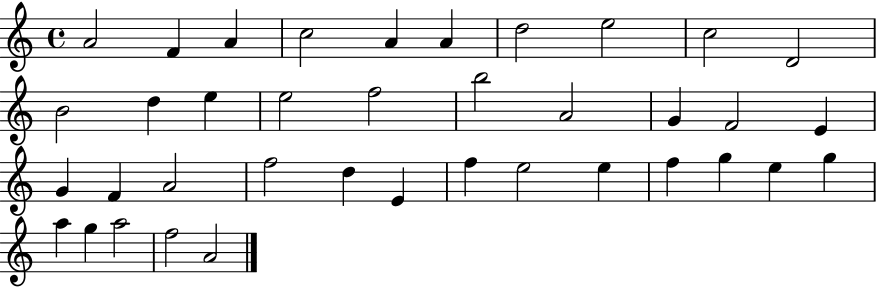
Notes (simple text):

A4/h F4/q A4/q C5/h A4/q A4/q D5/h E5/h C5/h D4/h B4/h D5/q E5/q E5/h F5/h B5/h A4/h G4/q F4/h E4/q G4/q F4/q A4/h F5/h D5/q E4/q F5/q E5/h E5/q F5/q G5/q E5/q G5/q A5/q G5/q A5/h F5/h A4/h